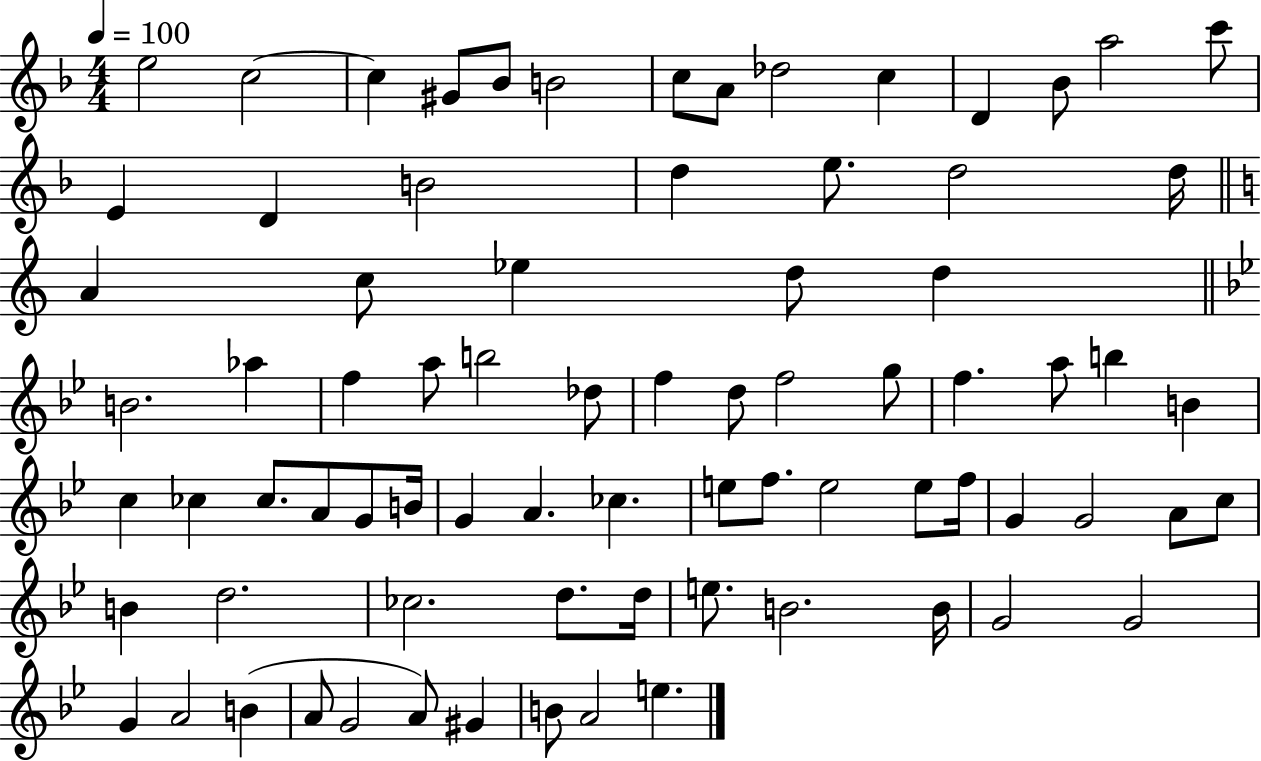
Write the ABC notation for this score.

X:1
T:
M:4/4
L:1/8
Q:1/4=100
K:F
e4 c4- | c2 ^G B =B4 | c A _d4 c2 | D2 B a4 c' |
E2 D2 =B4 | d2 e3/2 d4 d/2 ||
K:Am
A2 c _e2 d d2 ||
K:Gm
=B6 _a2 | f2 a =b4 _d | f2 d f4 g | f3 a =b2 =B2 |
c2 _c2 _c3/2 A G =B/2 | G2 A3 _c3 | =e f3/2 =e4 =e f/2 | G2 G4 A c |
=B2 d6 | _c6 d3/2 d/2 | =e3/2 =B6 =B/2 | G4 G4 |
G2 A4 (=B2 | A G4 A) ^G2 | =B A4 =e3 |]